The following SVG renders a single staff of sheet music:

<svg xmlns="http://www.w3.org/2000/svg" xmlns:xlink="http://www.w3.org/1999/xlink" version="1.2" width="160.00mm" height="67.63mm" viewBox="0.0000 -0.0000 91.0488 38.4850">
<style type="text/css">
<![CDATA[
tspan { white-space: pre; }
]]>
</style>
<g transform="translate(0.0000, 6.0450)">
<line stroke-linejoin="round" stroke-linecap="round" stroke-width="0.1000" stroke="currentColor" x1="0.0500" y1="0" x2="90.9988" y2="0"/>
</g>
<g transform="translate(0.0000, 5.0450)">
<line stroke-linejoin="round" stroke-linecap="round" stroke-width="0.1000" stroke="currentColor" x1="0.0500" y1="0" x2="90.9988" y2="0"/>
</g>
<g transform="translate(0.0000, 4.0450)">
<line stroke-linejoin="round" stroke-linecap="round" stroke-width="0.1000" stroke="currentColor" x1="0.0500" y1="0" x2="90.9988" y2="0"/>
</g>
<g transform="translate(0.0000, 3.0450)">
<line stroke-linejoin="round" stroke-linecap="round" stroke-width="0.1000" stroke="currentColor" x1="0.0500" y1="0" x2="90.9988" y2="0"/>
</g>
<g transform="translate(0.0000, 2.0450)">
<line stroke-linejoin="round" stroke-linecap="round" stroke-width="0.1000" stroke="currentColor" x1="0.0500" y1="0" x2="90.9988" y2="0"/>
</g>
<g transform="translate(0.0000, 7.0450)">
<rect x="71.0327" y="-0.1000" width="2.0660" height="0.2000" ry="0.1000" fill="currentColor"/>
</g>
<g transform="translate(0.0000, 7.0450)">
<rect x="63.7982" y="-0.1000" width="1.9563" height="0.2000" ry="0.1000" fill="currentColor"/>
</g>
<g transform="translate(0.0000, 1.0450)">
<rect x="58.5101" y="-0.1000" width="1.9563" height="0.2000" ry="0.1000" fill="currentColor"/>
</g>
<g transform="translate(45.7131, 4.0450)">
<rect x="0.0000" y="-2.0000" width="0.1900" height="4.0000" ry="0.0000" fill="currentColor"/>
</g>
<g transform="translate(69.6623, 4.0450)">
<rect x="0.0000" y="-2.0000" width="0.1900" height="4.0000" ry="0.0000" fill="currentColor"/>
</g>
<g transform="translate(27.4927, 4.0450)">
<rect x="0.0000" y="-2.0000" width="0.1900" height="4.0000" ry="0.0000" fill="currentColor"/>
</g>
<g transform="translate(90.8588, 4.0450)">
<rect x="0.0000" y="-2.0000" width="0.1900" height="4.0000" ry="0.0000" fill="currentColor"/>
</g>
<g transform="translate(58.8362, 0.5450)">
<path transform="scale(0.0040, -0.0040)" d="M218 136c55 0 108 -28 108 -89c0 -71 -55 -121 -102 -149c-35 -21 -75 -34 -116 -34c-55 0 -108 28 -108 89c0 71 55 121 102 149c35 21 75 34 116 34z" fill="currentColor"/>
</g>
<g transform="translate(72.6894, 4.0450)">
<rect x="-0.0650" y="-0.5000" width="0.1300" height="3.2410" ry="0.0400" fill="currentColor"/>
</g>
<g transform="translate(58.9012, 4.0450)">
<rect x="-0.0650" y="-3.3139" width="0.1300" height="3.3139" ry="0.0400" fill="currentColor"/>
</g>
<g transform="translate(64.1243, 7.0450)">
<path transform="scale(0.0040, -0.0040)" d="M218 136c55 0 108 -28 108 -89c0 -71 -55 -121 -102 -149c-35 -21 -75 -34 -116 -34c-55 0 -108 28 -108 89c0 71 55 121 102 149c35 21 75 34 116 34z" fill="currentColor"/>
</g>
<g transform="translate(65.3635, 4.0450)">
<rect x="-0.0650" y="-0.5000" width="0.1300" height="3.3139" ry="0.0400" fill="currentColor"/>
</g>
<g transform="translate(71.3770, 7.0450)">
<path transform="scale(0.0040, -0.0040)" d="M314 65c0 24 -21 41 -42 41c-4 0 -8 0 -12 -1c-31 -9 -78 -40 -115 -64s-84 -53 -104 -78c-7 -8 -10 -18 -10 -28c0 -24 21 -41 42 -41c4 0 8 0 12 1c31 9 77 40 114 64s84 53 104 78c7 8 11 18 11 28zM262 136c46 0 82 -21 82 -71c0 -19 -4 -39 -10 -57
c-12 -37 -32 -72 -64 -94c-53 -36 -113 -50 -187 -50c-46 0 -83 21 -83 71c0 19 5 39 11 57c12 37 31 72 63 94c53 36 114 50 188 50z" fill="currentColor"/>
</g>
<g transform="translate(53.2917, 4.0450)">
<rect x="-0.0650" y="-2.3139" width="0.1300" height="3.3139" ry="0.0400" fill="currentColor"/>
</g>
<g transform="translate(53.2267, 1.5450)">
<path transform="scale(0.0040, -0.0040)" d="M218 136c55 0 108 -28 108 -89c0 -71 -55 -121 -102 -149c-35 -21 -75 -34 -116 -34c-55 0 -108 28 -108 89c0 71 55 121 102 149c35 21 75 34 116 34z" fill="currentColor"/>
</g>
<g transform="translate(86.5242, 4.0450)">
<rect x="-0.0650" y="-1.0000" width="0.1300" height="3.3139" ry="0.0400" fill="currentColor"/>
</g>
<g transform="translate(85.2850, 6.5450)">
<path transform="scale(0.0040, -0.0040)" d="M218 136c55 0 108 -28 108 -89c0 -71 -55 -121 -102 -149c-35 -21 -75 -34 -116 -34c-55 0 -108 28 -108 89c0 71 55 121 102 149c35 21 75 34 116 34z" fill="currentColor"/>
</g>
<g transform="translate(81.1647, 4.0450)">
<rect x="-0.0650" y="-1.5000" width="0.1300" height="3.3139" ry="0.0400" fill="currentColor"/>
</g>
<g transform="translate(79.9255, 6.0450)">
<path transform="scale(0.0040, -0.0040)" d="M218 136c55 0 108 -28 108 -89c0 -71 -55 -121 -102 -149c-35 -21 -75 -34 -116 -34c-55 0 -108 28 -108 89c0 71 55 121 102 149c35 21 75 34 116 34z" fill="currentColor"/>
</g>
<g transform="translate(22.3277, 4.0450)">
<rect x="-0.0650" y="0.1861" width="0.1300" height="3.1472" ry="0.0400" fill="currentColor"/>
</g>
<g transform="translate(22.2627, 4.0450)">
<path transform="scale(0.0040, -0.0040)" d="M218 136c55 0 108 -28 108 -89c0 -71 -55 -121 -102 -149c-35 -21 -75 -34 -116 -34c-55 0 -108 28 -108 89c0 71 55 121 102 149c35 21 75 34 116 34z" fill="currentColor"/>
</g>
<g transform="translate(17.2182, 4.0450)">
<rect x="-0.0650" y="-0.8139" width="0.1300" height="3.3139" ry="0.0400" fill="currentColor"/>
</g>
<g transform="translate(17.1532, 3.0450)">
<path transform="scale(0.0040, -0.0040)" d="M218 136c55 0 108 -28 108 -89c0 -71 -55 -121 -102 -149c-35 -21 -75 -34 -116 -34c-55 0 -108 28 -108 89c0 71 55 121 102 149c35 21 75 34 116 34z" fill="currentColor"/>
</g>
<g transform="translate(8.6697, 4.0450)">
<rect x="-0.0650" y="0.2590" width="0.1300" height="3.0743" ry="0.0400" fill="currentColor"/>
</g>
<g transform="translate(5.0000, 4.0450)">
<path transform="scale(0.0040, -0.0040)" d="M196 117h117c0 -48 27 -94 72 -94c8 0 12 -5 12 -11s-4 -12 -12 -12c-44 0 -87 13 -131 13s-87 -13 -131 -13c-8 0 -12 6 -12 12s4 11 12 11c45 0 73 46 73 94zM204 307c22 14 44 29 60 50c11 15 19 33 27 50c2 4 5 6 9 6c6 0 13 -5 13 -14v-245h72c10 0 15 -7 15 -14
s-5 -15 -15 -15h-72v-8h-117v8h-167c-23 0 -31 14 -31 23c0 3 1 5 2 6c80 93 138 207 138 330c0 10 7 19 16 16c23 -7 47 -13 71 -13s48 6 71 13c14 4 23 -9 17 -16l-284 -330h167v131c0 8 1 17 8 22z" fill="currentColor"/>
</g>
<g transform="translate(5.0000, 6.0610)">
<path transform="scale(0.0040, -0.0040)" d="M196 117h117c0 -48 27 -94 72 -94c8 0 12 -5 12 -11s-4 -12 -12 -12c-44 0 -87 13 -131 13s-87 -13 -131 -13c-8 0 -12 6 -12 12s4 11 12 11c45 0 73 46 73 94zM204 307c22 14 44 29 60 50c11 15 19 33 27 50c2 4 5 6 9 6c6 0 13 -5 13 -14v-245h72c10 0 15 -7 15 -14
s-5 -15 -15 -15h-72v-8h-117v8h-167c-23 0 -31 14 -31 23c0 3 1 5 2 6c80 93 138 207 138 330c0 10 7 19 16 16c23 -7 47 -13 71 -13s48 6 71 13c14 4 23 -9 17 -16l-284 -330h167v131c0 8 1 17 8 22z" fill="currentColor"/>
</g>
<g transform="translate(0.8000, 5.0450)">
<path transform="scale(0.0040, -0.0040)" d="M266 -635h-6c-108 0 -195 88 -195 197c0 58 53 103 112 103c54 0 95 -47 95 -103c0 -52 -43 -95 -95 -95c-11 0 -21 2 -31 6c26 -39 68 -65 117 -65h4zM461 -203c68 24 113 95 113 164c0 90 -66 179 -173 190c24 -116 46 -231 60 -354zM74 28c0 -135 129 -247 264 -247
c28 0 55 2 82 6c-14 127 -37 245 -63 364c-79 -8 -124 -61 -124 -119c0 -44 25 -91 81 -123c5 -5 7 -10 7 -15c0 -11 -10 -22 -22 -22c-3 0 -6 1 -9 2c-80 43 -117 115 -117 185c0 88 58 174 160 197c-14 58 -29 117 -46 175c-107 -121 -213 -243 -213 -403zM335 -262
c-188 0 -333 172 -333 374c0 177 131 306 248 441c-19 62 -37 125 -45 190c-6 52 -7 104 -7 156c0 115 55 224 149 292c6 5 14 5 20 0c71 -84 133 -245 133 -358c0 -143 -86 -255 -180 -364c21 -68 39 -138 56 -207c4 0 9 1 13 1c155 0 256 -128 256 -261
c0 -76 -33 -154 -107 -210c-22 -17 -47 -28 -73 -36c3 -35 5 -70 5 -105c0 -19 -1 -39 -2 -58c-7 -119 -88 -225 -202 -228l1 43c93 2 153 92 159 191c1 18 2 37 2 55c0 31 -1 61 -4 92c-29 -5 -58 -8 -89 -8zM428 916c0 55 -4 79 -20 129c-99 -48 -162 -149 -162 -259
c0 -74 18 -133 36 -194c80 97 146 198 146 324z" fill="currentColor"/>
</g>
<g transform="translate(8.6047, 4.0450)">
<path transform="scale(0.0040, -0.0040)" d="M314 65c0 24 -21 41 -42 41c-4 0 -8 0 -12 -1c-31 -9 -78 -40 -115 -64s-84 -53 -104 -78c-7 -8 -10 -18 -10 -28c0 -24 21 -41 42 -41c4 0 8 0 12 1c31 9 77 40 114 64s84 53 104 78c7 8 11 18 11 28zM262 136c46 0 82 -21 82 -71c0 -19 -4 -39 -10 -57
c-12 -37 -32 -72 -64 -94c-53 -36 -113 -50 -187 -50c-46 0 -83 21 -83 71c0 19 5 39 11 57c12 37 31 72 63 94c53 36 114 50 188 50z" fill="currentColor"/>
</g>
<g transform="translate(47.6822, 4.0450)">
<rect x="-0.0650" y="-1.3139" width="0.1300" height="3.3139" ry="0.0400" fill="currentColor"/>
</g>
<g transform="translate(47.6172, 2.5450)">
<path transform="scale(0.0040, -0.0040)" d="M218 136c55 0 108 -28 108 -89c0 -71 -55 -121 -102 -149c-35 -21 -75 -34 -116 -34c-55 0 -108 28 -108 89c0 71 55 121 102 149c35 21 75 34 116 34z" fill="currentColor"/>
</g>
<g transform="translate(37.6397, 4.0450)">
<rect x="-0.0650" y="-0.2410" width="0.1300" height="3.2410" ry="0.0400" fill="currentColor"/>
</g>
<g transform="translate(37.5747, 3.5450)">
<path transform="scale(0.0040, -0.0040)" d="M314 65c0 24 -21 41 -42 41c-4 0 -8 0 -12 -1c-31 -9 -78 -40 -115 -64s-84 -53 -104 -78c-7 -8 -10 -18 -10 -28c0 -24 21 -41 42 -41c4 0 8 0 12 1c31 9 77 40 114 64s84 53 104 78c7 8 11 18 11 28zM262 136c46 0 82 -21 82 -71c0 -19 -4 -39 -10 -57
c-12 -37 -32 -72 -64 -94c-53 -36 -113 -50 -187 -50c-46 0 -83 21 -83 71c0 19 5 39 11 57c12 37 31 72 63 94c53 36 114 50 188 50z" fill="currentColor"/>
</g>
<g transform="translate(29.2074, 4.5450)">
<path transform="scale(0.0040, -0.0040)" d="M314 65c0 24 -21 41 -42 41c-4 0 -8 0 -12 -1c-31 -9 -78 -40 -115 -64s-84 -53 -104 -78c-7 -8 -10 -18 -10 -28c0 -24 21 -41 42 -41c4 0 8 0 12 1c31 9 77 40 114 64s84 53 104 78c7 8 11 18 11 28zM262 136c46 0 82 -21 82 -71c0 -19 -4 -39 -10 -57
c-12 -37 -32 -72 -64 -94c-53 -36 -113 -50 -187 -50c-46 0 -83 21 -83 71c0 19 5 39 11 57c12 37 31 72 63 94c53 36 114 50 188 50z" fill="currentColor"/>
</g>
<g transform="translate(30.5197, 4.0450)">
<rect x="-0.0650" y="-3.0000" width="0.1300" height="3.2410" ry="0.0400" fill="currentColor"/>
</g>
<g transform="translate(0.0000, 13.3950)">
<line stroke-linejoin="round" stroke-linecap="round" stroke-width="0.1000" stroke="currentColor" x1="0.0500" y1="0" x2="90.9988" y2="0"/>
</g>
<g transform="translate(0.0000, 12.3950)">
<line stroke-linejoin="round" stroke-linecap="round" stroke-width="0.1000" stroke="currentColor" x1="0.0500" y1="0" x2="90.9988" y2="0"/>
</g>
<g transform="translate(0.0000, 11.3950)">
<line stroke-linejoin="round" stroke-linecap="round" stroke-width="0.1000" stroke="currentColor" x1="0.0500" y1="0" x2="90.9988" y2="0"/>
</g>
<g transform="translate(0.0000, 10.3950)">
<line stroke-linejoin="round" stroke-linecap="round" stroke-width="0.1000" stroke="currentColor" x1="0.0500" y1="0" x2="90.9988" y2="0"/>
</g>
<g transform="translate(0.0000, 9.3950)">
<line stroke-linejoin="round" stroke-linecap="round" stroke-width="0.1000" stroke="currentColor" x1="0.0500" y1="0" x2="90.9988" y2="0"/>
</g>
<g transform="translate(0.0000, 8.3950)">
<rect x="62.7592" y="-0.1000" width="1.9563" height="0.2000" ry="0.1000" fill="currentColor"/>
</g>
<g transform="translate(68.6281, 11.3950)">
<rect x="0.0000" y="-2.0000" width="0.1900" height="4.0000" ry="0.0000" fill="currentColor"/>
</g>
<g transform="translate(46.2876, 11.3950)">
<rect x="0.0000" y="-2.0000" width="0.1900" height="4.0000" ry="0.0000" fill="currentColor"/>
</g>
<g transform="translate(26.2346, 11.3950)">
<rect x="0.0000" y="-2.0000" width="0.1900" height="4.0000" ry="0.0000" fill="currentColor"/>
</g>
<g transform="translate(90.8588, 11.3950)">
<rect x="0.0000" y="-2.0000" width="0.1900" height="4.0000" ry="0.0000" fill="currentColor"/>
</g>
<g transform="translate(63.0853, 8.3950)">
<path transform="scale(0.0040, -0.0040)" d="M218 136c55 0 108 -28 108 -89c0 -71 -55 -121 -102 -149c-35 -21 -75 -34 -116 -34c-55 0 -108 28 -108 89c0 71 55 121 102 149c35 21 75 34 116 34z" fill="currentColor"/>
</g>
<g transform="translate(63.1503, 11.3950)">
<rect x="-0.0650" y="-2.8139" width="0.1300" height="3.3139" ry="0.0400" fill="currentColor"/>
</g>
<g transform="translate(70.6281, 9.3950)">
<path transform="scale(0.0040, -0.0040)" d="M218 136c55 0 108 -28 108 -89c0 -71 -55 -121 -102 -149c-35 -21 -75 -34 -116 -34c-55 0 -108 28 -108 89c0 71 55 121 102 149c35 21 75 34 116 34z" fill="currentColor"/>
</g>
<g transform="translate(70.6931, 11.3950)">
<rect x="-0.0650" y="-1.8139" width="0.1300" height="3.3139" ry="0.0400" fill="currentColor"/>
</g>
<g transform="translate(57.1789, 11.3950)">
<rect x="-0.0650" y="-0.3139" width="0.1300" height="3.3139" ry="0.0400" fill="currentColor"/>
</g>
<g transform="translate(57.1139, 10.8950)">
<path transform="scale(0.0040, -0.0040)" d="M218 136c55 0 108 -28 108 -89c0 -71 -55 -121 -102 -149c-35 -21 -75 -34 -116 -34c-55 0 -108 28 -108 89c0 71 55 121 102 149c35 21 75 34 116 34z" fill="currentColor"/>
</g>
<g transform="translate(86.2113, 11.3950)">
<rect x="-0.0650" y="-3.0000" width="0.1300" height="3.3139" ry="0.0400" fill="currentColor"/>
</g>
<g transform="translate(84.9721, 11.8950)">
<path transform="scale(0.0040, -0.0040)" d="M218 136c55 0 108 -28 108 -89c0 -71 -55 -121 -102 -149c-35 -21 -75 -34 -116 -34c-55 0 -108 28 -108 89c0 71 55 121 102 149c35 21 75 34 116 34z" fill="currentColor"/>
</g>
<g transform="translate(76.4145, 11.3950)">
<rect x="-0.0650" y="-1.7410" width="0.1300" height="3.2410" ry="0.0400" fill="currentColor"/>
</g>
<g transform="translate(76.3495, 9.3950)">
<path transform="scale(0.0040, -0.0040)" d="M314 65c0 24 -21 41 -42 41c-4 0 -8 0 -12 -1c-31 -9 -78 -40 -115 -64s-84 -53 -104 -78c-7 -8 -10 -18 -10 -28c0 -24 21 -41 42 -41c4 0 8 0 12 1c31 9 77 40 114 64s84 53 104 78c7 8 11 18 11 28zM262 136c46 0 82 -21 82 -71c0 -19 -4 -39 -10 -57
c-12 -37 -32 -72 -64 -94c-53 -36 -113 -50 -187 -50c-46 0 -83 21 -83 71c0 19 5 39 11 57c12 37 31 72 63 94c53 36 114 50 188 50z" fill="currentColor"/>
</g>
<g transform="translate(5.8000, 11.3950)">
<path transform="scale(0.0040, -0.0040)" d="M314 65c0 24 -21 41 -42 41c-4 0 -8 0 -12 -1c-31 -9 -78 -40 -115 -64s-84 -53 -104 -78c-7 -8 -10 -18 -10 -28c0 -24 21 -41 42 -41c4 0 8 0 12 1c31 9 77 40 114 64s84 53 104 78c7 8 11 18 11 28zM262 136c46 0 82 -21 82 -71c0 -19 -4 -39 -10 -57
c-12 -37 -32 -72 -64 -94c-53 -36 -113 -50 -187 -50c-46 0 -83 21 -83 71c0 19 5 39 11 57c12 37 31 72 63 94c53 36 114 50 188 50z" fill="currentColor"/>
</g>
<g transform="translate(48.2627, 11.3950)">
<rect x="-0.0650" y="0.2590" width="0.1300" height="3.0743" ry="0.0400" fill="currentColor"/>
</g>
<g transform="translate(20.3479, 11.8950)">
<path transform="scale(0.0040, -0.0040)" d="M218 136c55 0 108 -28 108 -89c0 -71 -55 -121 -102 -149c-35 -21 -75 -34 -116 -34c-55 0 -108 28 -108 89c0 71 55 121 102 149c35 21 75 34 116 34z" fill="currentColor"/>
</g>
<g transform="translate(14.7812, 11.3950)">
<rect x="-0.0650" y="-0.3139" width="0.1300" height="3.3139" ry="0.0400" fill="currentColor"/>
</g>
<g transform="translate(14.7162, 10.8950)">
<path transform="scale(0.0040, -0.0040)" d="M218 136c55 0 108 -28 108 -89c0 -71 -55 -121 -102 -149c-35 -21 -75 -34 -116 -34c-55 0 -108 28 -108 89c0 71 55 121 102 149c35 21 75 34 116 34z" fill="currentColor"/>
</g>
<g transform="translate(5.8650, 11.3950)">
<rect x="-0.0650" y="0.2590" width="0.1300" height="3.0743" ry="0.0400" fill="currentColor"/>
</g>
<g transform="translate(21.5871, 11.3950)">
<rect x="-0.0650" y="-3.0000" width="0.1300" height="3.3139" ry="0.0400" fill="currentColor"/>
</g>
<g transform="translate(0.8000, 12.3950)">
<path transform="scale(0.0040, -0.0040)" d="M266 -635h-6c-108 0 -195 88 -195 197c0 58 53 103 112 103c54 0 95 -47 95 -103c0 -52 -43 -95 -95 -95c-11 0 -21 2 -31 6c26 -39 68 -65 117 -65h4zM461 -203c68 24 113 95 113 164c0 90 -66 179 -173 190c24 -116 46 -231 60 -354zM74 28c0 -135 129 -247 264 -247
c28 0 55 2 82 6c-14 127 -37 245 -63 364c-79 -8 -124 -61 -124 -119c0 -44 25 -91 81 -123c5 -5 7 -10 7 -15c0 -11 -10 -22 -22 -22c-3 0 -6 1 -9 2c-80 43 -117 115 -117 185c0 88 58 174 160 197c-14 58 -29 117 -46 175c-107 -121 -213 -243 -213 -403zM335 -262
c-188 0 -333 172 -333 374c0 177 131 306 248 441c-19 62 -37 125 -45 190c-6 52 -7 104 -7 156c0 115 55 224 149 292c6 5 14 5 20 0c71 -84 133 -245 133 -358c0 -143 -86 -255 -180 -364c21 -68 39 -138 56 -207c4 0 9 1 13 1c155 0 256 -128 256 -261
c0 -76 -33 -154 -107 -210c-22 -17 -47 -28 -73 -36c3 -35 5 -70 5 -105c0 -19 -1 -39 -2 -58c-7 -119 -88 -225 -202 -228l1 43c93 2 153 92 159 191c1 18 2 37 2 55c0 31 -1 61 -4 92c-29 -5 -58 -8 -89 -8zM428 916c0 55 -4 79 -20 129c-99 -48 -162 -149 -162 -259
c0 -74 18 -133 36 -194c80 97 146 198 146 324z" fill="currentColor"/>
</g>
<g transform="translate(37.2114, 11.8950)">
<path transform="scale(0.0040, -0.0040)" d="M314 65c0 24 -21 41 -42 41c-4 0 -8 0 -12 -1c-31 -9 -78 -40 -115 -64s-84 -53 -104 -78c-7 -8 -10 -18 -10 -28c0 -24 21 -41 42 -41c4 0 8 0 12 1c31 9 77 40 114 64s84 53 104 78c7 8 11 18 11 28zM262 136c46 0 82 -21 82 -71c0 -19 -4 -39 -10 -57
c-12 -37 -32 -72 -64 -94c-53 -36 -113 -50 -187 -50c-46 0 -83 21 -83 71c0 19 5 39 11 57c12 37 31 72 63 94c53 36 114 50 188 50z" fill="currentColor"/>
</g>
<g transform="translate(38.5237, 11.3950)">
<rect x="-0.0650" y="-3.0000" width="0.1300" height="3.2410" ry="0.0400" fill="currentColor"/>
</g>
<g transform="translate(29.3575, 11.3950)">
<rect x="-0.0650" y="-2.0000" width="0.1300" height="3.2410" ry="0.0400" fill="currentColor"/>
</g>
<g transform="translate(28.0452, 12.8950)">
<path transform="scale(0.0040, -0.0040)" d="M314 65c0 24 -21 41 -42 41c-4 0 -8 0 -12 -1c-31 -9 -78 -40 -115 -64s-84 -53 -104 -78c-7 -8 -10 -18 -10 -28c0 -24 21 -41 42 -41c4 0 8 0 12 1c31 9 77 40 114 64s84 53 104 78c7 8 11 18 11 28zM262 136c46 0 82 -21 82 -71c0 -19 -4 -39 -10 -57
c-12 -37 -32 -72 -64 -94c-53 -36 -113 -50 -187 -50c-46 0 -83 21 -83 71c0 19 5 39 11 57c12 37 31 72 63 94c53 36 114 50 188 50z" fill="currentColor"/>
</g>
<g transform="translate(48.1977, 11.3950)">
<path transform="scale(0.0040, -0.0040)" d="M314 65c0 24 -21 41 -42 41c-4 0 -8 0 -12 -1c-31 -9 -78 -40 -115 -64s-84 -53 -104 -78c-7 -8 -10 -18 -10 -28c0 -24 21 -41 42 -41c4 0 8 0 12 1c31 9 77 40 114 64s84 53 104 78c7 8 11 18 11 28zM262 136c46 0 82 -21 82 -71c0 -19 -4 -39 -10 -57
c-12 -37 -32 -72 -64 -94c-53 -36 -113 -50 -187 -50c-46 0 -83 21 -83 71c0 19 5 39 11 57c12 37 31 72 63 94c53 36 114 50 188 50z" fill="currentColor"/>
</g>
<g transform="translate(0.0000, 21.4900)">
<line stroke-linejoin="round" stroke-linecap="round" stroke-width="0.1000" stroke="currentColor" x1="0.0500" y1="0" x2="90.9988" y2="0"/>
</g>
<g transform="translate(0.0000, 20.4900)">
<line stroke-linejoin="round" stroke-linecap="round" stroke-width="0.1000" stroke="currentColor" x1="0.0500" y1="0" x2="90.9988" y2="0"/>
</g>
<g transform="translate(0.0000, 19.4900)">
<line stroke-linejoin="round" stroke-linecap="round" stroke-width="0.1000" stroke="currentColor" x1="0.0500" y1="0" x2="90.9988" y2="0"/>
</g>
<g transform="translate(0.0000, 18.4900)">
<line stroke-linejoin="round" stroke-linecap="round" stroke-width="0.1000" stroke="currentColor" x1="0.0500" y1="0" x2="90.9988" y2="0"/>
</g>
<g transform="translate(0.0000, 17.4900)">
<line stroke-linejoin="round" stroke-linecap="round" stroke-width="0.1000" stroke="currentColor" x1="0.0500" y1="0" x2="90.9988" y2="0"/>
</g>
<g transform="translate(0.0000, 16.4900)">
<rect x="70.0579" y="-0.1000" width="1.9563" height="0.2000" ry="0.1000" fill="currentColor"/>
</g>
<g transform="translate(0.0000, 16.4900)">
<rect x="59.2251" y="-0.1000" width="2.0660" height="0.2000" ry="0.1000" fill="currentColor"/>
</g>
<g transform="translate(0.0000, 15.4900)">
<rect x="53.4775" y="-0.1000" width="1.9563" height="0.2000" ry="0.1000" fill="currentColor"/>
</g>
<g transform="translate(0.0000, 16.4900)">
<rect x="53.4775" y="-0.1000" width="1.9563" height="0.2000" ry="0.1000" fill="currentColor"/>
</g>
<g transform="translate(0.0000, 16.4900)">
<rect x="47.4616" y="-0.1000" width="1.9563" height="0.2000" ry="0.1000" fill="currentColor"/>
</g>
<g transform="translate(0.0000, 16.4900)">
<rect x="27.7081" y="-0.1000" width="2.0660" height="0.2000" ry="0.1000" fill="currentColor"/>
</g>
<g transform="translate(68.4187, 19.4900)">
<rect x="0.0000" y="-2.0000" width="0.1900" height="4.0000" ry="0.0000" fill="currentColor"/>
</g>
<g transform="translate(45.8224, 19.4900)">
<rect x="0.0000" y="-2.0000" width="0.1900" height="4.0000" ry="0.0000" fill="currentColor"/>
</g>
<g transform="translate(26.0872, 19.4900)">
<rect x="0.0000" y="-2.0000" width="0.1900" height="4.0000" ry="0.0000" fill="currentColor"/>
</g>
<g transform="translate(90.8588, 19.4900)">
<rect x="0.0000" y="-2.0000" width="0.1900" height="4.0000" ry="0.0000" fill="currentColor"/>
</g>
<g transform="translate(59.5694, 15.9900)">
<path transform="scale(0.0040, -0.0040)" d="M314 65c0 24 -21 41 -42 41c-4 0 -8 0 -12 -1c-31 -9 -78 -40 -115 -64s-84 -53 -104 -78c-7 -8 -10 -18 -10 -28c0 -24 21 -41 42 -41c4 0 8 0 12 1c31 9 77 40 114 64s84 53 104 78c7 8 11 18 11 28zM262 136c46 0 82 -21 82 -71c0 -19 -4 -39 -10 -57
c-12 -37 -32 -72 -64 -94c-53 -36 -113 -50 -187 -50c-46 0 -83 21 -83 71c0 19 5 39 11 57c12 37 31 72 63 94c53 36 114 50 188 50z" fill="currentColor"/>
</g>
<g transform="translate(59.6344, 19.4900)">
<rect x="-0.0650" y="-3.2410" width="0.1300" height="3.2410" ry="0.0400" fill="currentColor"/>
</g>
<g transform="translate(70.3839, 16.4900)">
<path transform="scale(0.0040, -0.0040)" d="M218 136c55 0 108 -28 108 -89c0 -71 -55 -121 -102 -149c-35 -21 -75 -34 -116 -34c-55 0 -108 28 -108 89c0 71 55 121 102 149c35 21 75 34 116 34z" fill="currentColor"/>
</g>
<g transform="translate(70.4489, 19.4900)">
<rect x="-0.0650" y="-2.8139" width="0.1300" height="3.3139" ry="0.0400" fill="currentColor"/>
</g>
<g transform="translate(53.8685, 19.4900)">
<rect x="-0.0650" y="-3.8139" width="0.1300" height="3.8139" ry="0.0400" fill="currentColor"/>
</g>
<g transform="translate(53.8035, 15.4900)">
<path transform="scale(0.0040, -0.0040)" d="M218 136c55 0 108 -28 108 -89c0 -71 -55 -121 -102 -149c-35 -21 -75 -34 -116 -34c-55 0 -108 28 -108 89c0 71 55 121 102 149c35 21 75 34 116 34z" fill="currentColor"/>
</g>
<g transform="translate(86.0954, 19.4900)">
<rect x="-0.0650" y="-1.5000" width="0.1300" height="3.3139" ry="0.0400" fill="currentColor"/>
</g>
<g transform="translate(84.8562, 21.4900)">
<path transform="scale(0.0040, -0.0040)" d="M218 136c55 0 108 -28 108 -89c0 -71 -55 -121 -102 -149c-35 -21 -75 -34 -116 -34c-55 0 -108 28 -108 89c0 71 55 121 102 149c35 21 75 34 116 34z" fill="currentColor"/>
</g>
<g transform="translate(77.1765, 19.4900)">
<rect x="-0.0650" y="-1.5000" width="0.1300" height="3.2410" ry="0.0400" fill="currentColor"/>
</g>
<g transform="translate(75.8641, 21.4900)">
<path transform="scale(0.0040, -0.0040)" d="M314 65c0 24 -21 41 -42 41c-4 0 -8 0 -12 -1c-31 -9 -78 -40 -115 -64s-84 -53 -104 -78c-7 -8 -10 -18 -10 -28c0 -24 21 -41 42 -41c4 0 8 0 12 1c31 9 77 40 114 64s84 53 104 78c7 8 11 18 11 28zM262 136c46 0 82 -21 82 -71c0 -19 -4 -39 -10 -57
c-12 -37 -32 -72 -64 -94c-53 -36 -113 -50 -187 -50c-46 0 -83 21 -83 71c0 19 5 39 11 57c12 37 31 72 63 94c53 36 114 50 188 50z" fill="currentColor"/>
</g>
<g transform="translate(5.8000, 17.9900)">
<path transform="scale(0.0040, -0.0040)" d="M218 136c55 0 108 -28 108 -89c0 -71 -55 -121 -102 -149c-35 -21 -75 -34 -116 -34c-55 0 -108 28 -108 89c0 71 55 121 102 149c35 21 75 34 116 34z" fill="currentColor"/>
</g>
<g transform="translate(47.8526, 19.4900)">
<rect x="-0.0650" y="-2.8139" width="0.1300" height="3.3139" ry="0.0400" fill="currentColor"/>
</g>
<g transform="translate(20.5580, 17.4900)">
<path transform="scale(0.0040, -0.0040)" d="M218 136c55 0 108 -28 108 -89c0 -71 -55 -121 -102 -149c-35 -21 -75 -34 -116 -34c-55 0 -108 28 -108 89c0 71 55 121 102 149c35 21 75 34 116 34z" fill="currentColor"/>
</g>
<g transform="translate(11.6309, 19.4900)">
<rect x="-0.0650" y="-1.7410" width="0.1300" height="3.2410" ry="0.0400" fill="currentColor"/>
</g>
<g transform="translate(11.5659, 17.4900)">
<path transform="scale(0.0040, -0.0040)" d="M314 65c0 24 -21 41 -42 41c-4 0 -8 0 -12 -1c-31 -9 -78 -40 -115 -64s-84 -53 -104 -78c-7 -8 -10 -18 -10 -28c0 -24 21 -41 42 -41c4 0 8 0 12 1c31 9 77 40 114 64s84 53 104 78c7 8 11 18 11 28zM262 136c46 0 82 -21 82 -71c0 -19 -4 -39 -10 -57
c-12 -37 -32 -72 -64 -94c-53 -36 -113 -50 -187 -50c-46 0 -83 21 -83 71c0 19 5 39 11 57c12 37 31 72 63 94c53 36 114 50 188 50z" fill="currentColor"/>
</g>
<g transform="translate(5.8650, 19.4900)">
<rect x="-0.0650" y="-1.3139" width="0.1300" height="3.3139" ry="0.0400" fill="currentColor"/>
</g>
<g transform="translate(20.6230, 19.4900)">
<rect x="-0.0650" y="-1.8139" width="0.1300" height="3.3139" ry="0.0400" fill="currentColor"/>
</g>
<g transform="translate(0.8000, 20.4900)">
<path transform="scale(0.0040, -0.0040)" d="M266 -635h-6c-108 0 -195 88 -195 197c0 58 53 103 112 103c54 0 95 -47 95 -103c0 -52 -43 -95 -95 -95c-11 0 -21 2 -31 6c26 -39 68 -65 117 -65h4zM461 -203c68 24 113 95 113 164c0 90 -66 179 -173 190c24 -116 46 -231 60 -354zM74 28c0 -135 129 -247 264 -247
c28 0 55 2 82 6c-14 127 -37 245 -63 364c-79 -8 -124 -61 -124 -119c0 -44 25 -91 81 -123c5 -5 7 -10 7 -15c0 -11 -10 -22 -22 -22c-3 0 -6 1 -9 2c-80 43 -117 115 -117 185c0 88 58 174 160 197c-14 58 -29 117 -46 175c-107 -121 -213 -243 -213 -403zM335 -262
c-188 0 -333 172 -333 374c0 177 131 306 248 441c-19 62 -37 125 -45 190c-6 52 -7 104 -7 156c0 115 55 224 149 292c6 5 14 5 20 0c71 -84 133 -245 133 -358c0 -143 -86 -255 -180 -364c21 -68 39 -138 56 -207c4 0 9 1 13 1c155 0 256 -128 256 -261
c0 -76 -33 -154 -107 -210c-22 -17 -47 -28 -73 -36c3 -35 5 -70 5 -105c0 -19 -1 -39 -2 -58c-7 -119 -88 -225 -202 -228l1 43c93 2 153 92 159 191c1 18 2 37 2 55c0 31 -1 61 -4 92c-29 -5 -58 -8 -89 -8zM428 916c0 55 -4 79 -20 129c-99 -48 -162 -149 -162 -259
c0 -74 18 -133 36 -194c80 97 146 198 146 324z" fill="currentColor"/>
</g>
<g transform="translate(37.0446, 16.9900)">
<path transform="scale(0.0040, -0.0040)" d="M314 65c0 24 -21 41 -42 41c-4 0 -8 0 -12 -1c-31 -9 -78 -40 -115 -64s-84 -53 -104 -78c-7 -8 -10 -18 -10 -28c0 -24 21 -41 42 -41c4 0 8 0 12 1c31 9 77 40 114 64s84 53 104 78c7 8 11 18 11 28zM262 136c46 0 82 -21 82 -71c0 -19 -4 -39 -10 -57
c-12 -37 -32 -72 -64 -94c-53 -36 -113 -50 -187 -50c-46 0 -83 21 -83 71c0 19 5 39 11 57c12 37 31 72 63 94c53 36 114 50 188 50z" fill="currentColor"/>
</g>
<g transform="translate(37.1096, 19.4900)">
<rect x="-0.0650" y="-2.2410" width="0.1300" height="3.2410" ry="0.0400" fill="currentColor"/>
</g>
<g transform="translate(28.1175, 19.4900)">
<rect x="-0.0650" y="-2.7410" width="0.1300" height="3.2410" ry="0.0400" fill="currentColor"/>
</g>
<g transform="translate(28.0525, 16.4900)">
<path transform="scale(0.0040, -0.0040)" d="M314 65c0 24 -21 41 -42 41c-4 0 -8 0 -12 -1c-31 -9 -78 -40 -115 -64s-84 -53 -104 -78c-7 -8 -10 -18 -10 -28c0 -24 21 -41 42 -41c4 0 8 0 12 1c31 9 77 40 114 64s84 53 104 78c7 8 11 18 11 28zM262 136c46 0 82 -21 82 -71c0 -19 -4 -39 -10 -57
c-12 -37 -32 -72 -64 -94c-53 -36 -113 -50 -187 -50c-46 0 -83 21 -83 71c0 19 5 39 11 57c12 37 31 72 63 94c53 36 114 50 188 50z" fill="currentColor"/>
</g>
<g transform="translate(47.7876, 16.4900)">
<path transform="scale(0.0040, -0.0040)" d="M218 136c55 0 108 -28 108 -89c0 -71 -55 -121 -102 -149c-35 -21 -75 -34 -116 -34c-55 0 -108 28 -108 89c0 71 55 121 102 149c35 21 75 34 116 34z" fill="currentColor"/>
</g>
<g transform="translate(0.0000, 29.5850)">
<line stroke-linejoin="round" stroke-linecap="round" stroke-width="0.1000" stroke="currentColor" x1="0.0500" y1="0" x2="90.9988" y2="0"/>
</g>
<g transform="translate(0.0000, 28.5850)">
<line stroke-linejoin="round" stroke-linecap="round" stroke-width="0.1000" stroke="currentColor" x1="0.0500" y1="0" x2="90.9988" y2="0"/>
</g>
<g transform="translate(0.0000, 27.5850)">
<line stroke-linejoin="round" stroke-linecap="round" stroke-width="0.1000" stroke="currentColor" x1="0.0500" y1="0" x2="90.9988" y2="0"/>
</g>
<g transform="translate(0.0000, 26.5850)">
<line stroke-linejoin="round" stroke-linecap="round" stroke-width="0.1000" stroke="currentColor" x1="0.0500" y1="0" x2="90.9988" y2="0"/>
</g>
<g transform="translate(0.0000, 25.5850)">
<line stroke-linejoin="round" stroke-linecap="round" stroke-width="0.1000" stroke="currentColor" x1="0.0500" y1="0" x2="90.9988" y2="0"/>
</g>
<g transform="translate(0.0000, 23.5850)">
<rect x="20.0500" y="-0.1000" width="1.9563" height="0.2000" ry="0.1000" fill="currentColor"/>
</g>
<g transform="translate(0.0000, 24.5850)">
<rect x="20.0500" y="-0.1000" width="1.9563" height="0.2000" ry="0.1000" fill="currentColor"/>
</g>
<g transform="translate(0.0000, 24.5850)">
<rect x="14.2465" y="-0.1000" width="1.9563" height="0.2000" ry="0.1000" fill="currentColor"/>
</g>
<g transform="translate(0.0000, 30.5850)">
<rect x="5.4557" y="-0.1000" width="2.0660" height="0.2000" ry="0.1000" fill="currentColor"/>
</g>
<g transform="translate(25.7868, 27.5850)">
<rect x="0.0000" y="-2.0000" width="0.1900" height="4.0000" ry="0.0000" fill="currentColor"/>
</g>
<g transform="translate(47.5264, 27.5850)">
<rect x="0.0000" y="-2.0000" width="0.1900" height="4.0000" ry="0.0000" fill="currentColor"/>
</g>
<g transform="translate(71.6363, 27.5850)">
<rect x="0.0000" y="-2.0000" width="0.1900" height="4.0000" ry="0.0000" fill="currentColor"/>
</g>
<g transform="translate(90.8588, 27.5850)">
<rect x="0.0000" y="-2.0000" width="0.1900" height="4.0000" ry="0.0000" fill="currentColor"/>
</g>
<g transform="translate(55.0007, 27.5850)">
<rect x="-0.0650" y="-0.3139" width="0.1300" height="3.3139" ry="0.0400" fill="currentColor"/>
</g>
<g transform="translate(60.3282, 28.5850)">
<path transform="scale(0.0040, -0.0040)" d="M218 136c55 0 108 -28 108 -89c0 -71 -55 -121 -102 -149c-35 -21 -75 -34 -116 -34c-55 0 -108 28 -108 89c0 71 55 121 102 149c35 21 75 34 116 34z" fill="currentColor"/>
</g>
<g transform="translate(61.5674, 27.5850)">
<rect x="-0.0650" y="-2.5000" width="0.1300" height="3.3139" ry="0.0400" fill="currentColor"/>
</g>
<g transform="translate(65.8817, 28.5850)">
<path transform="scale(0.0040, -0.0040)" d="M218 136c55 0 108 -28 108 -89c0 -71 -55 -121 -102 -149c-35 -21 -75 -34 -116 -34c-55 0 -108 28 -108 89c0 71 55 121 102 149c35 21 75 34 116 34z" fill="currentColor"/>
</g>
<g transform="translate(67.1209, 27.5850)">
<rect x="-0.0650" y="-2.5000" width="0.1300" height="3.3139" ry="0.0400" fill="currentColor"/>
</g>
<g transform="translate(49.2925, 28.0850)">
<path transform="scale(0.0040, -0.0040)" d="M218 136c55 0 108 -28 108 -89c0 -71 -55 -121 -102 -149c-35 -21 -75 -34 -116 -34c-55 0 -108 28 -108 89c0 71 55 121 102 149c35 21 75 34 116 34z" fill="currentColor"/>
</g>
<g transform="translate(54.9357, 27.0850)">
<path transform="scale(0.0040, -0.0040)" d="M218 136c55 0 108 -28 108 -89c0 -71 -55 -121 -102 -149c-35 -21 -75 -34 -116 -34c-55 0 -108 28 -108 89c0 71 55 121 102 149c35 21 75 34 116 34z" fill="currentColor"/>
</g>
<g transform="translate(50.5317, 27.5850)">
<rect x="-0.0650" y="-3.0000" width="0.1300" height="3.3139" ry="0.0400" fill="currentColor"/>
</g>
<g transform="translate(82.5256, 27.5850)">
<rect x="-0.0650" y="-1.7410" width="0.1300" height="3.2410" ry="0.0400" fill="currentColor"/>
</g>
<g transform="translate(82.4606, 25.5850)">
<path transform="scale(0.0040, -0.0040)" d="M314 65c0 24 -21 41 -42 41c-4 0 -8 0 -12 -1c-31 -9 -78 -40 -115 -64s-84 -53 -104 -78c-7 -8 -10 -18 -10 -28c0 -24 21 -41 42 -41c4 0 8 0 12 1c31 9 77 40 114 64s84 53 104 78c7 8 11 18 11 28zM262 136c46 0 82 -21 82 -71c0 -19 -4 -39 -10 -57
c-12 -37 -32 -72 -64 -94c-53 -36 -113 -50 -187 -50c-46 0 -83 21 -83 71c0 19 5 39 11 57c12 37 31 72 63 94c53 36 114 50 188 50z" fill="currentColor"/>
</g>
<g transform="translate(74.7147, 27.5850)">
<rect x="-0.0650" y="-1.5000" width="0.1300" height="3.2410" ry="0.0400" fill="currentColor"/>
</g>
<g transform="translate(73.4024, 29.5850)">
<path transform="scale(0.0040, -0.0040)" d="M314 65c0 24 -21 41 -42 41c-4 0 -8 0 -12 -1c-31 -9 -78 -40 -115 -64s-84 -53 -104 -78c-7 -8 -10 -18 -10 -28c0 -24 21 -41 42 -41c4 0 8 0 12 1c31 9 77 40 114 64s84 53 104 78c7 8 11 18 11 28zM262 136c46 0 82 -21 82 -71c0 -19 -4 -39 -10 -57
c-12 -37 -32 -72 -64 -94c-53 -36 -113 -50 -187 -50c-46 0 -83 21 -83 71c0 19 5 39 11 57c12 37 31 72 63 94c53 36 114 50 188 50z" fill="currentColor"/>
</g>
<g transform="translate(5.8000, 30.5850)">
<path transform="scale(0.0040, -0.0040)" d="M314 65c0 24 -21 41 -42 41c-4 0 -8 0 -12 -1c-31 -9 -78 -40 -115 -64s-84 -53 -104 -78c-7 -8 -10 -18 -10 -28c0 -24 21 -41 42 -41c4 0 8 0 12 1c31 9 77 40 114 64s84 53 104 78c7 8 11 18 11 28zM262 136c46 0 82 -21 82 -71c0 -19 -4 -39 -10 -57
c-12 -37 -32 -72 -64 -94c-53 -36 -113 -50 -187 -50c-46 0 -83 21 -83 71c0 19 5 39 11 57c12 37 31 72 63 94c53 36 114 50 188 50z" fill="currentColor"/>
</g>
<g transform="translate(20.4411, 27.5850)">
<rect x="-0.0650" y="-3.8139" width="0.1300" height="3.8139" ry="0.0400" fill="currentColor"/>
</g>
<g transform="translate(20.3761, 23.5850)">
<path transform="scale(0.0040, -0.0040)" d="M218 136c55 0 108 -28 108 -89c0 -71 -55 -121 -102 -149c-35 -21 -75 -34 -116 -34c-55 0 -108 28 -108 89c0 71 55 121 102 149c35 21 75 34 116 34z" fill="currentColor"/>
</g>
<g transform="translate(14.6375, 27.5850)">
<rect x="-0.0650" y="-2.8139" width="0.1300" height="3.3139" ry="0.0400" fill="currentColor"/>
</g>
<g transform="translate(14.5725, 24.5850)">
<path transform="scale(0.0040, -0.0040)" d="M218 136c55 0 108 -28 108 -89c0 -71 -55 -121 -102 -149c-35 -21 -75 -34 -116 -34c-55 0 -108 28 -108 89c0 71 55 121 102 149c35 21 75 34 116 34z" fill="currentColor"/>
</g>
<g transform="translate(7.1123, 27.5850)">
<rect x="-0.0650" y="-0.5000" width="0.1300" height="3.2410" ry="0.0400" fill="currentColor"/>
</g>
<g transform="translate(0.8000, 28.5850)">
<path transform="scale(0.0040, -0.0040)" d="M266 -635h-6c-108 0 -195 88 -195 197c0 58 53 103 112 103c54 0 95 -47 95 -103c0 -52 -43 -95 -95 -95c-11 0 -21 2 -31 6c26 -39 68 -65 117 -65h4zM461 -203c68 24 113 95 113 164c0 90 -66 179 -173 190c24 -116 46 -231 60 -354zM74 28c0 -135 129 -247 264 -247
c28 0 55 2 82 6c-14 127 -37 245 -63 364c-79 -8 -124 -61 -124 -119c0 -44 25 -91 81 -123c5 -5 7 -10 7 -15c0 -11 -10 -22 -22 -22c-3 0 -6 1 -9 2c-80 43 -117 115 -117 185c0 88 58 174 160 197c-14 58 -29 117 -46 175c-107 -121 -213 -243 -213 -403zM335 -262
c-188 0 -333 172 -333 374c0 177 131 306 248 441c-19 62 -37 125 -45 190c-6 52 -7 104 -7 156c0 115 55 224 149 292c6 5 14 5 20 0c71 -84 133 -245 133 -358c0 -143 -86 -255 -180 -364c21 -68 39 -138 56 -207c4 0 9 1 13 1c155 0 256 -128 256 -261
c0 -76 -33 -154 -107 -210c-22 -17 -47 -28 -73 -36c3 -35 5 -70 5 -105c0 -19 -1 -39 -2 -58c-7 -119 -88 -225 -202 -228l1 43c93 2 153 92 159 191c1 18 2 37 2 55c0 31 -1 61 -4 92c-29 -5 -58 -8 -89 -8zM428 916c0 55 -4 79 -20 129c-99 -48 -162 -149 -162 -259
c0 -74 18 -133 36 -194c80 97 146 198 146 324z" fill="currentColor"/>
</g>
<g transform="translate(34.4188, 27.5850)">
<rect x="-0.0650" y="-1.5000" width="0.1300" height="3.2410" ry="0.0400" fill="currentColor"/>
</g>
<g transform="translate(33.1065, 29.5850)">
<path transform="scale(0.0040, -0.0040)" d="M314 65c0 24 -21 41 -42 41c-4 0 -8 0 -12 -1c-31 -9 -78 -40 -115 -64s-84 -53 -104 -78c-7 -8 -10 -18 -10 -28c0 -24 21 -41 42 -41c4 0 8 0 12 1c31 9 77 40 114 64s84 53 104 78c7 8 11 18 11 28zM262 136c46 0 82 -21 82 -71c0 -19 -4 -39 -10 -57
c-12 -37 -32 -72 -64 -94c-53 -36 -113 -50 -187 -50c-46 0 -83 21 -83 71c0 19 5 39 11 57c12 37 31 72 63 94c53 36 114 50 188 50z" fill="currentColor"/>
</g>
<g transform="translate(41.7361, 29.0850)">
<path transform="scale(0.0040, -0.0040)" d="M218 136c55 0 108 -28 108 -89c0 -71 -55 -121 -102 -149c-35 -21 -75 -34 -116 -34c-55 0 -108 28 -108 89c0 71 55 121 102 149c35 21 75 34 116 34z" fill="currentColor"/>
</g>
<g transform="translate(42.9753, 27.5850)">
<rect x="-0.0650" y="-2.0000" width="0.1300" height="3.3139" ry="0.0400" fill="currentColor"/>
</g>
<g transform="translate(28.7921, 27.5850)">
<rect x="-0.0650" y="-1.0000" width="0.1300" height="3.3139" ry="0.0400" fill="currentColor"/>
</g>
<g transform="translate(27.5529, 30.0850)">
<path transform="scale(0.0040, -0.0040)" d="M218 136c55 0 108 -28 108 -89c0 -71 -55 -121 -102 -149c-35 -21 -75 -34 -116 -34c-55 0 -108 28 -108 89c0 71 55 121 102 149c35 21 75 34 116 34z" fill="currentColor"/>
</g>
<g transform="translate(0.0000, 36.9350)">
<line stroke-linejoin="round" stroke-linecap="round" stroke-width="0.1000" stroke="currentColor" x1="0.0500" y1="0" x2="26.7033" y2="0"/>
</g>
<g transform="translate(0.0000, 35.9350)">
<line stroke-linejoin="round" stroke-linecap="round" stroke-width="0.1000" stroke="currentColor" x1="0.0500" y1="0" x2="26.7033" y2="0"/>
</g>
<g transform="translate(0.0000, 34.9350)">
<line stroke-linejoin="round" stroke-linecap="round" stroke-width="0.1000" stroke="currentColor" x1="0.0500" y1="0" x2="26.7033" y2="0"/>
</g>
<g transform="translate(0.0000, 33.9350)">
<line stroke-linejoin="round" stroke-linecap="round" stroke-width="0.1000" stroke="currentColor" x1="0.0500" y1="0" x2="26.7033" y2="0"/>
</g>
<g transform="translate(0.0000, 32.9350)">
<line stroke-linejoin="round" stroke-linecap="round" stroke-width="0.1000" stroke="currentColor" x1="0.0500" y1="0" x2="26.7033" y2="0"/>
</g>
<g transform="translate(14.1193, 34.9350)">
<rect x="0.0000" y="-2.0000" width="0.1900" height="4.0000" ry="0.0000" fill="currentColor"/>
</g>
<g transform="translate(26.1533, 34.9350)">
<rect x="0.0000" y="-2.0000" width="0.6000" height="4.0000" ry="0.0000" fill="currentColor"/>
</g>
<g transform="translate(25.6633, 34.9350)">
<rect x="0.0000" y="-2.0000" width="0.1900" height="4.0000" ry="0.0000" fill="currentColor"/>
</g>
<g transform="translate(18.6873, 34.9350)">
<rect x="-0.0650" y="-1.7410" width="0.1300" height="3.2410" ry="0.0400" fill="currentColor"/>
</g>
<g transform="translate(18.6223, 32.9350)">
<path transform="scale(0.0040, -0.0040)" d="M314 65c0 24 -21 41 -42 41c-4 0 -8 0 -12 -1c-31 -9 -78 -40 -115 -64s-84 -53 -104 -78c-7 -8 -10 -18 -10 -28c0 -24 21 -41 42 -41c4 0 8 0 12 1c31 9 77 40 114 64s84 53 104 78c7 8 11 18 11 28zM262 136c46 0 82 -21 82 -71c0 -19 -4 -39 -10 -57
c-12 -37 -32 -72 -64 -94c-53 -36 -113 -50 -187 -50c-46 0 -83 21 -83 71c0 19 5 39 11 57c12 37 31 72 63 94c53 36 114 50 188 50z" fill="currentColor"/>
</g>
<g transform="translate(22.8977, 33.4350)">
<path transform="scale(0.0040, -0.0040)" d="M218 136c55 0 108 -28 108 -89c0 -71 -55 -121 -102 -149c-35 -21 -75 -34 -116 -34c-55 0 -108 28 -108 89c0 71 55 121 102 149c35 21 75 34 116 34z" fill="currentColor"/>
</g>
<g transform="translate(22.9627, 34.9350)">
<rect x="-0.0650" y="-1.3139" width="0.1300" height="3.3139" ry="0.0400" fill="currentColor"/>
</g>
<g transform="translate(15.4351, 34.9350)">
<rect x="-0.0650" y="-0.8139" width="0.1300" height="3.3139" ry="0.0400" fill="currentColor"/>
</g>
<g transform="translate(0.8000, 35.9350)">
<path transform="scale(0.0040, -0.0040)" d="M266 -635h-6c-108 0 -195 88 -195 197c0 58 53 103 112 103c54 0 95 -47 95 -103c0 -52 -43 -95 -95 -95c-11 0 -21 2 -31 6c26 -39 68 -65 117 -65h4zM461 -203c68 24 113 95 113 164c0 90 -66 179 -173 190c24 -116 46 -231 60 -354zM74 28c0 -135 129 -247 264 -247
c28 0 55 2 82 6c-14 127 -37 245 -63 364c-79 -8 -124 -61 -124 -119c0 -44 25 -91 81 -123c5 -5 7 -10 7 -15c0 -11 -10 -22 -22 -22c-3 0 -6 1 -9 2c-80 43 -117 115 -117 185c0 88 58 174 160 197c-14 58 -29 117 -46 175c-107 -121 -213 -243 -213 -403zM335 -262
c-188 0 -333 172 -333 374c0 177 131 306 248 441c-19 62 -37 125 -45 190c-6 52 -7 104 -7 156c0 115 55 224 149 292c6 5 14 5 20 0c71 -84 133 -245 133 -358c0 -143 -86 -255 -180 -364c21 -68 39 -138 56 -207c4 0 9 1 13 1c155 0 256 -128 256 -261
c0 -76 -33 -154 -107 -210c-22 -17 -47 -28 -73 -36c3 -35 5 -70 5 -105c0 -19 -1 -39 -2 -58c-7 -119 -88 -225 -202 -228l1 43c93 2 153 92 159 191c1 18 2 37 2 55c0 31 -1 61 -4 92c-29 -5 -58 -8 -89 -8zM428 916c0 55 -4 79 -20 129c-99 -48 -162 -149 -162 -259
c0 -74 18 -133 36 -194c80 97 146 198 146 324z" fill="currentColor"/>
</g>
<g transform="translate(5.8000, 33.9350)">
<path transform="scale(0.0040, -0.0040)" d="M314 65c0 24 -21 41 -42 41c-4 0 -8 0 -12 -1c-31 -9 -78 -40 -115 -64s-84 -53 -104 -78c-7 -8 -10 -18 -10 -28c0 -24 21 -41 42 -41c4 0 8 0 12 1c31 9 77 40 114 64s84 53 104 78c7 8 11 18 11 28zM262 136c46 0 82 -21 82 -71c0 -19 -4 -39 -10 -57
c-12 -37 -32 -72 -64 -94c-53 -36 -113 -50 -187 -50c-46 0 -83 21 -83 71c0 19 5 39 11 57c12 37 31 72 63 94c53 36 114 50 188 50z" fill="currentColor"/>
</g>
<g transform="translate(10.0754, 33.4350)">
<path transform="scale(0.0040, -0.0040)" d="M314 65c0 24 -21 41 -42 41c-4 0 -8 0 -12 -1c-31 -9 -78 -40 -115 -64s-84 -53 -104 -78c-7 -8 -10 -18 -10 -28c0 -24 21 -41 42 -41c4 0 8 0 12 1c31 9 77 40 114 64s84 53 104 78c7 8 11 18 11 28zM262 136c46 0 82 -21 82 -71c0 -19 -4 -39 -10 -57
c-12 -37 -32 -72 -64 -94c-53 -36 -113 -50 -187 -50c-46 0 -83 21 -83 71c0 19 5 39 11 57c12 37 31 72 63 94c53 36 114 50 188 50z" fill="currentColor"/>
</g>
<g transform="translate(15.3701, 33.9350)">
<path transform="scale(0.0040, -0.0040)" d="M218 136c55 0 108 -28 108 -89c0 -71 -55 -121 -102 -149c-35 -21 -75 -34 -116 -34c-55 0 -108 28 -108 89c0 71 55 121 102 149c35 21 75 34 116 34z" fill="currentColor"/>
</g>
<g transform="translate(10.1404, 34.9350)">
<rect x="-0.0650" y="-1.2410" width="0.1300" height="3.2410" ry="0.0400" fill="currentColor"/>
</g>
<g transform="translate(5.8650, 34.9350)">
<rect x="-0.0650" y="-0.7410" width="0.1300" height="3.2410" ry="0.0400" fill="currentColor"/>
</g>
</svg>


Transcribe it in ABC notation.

X:1
T:
M:4/4
L:1/8
K:C
B4 d2 B2 | A4 c4 | e2 g2 b2 C2 | C4 E2 D2 |
B4 c2 A2 | F4 A4 | B4 c2 a2 | f2 f4 A2 |
e2 f4 f2 | a4 g4 | a2 c'2 b4 | a2 E4 E2 |
C4 a2 c'2 | D2 E4 F2 | A2 c2 G2 G2 | E4 f4 |
d4 e4 | d2 f4 e2 |]